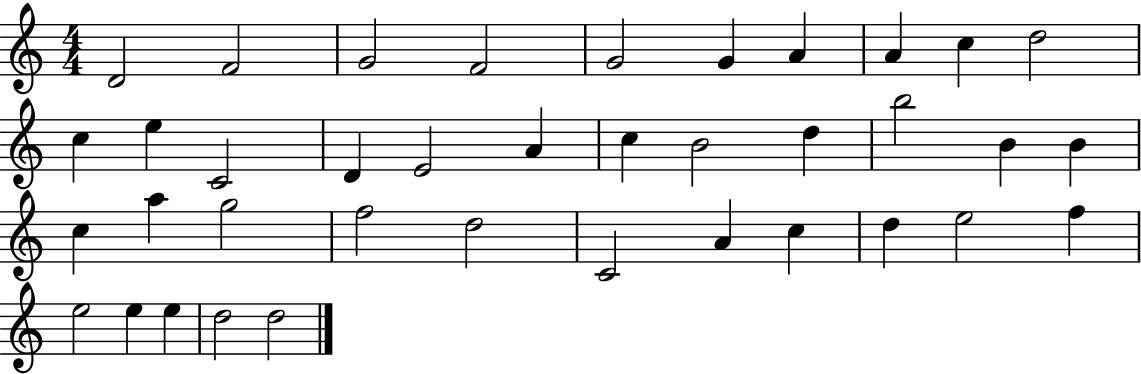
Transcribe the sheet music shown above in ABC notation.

X:1
T:
M:4/4
L:1/8
K:C
D4 F4 | G4 F4 | G4 G2 A2 | A2 c2 d4 |
c2 e2 C4 | D2 E4 A2 | c2 B4 d2 | b4 B2 B2 |
c2 a2 g4 | f4 d4 | C4 A2 c2 | d2 e4 f2 |
e4 e2 e2 | d4 d4 |]